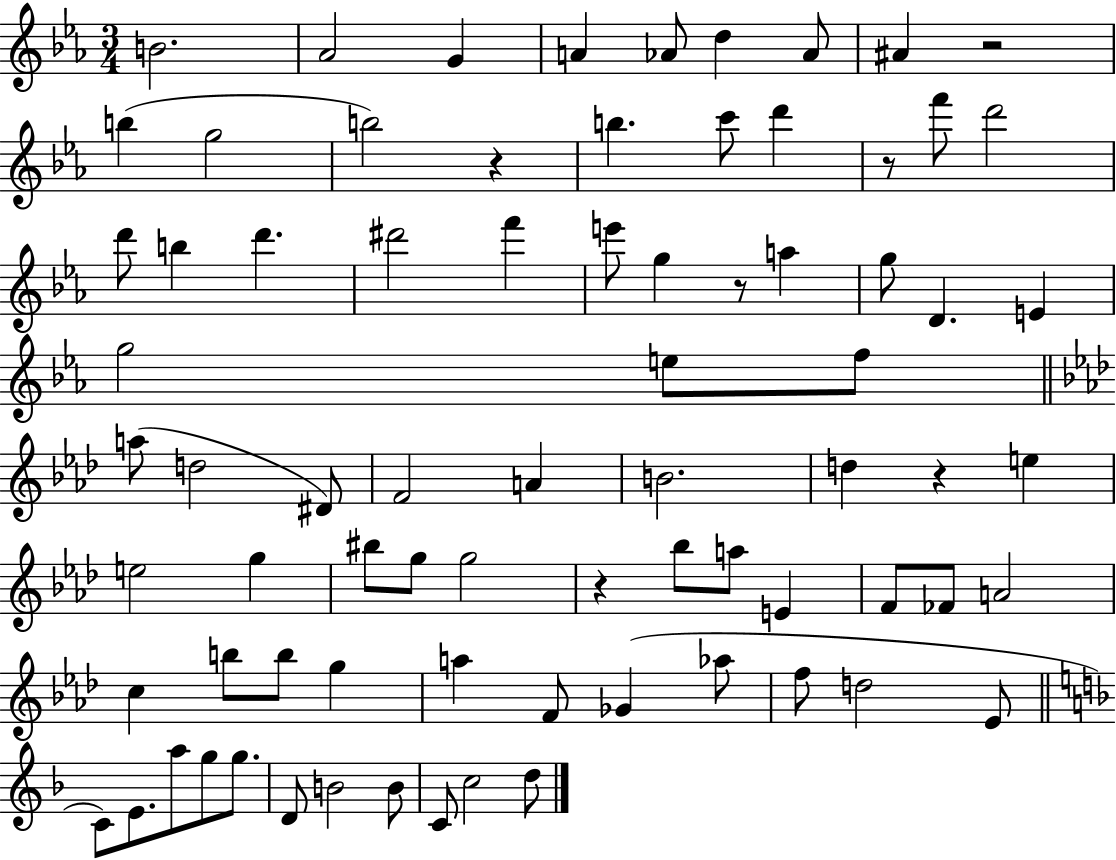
{
  \clef treble
  \numericTimeSignature
  \time 3/4
  \key ees \major
  b'2. | aes'2 g'4 | a'4 aes'8 d''4 aes'8 | ais'4 r2 | \break b''4( g''2 | b''2) r4 | b''4. c'''8 d'''4 | r8 f'''8 d'''2 | \break d'''8 b''4 d'''4. | dis'''2 f'''4 | e'''8 g''4 r8 a''4 | g''8 d'4. e'4 | \break g''2 e''8 f''8 | \bar "||" \break \key aes \major a''8( d''2 dis'8) | f'2 a'4 | b'2. | d''4 r4 e''4 | \break e''2 g''4 | bis''8 g''8 g''2 | r4 bes''8 a''8 e'4 | f'8 fes'8 a'2 | \break c''4 b''8 b''8 g''4 | a''4 f'8 ges'4( aes''8 | f''8 d''2 ees'8 | \bar "||" \break \key d \minor c'8) e'8. a''8 g''8 g''8. | d'8 b'2 b'8 | c'8 c''2 d''8 | \bar "|."
}